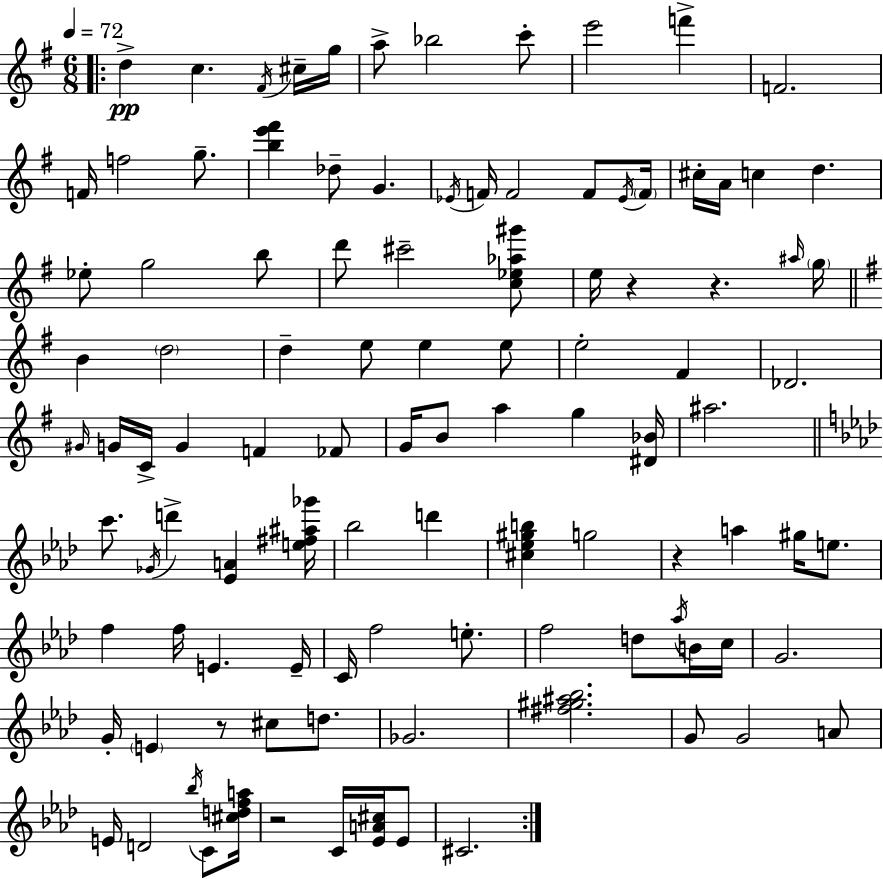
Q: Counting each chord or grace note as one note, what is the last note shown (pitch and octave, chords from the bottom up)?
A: C#4